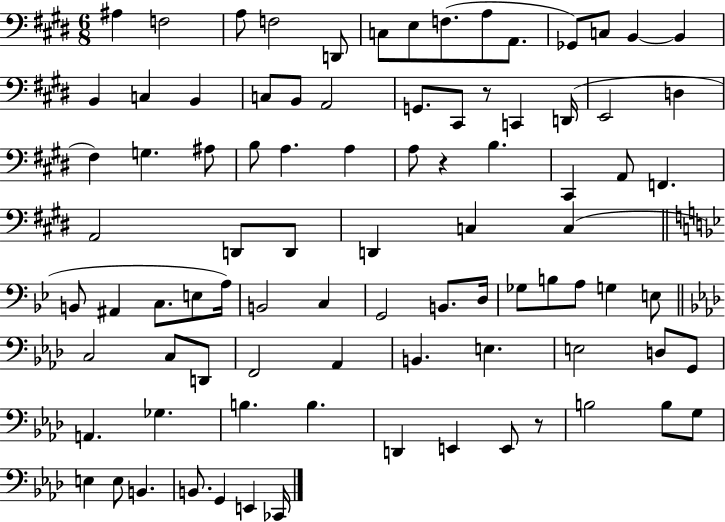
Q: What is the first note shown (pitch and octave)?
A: A#3